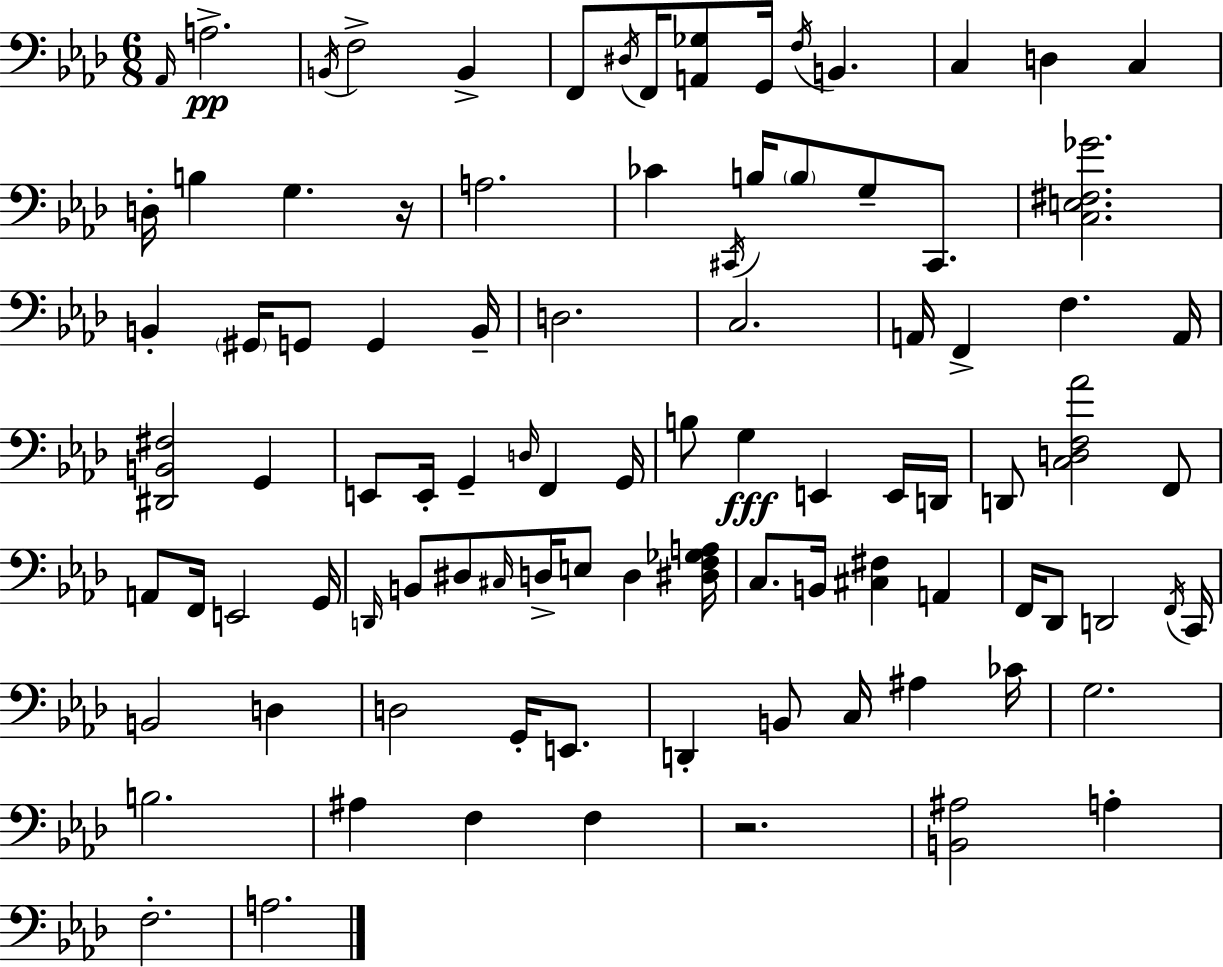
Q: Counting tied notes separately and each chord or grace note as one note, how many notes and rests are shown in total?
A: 95